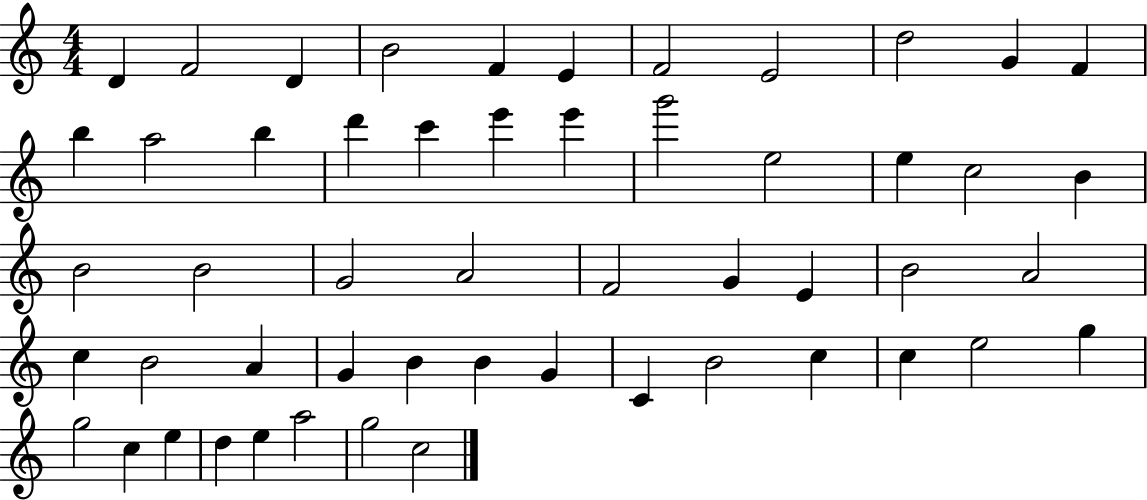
X:1
T:
M:4/4
L:1/8
K:C
D2 F4 D2 | B4 F2 E2 | F4 E4 | d4 G2 F2 |
b2 a4 b2 | d'2 c'2 e'2 e'2 | g'4 e4 | e2 c4 B2 |
B4 B4 | G4 A4 | F4 G2 E2 | B4 A4 |
c2 B4 A2 | G2 B2 B2 G2 | C2 B4 c2 | c2 e4 g2 |
g4 c2 e2 | d2 e2 a4 | g4 c4 |]